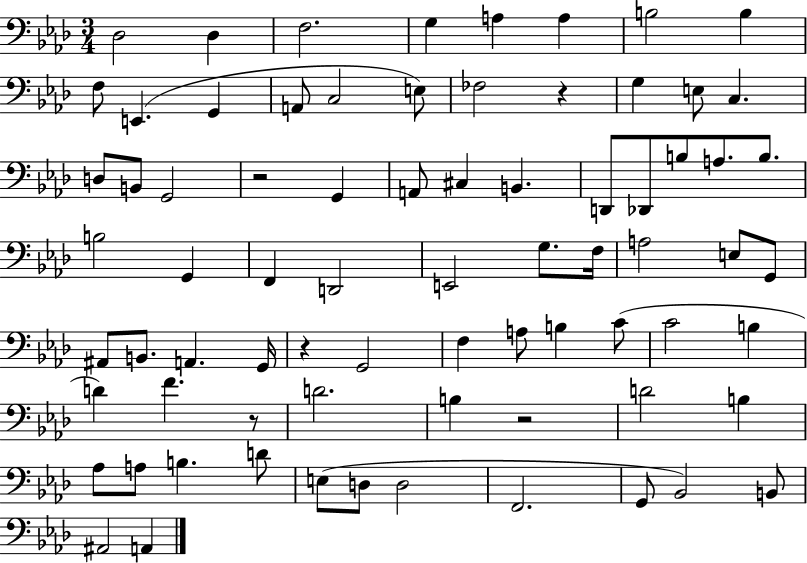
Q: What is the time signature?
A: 3/4